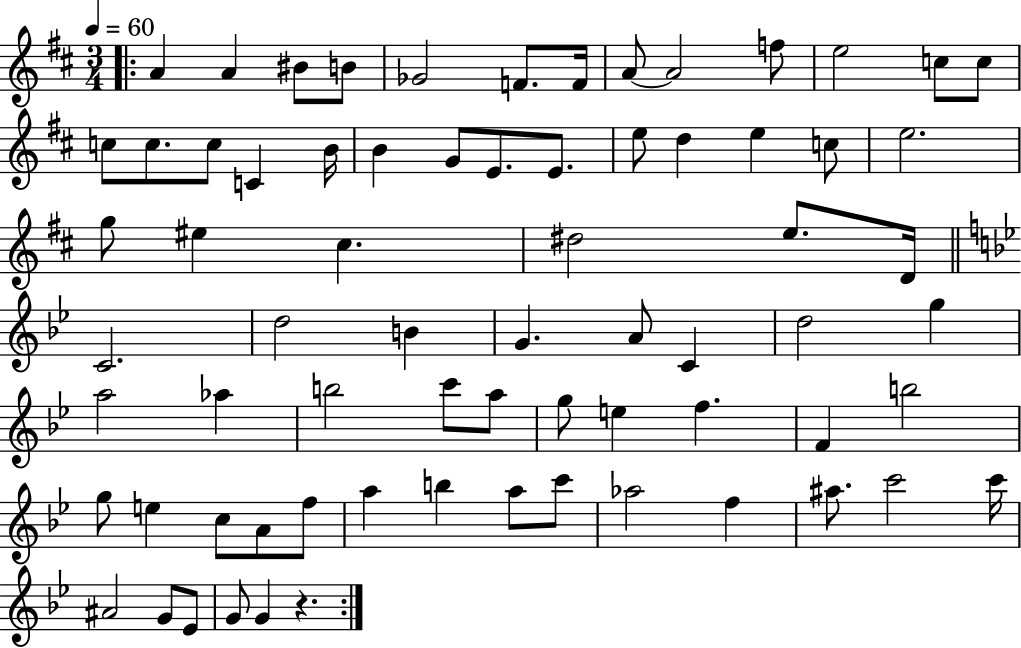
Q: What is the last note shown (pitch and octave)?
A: G4